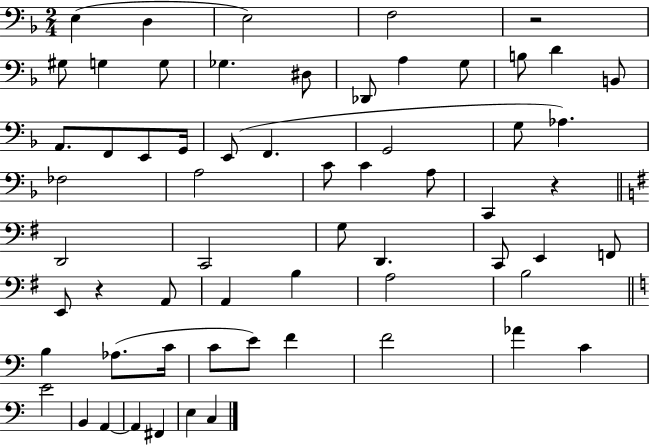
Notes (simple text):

E3/q D3/q E3/h F3/h R/h G#3/e G3/q G3/e Gb3/q. D#3/e Db2/e A3/q G3/e B3/e D4/q B2/e A2/e. F2/e E2/e G2/s E2/e F2/q. G2/h G3/e Ab3/q. Fb3/h A3/h C4/e C4/q A3/e C2/q R/q D2/h C2/h G3/e D2/q. C2/e E2/q F2/e E2/e R/q A2/e A2/q B3/q A3/h B3/h B3/q Ab3/e. C4/s C4/e E4/e F4/q F4/h Ab4/q C4/q E4/h B2/q A2/q A2/q F#2/q E3/q C3/q